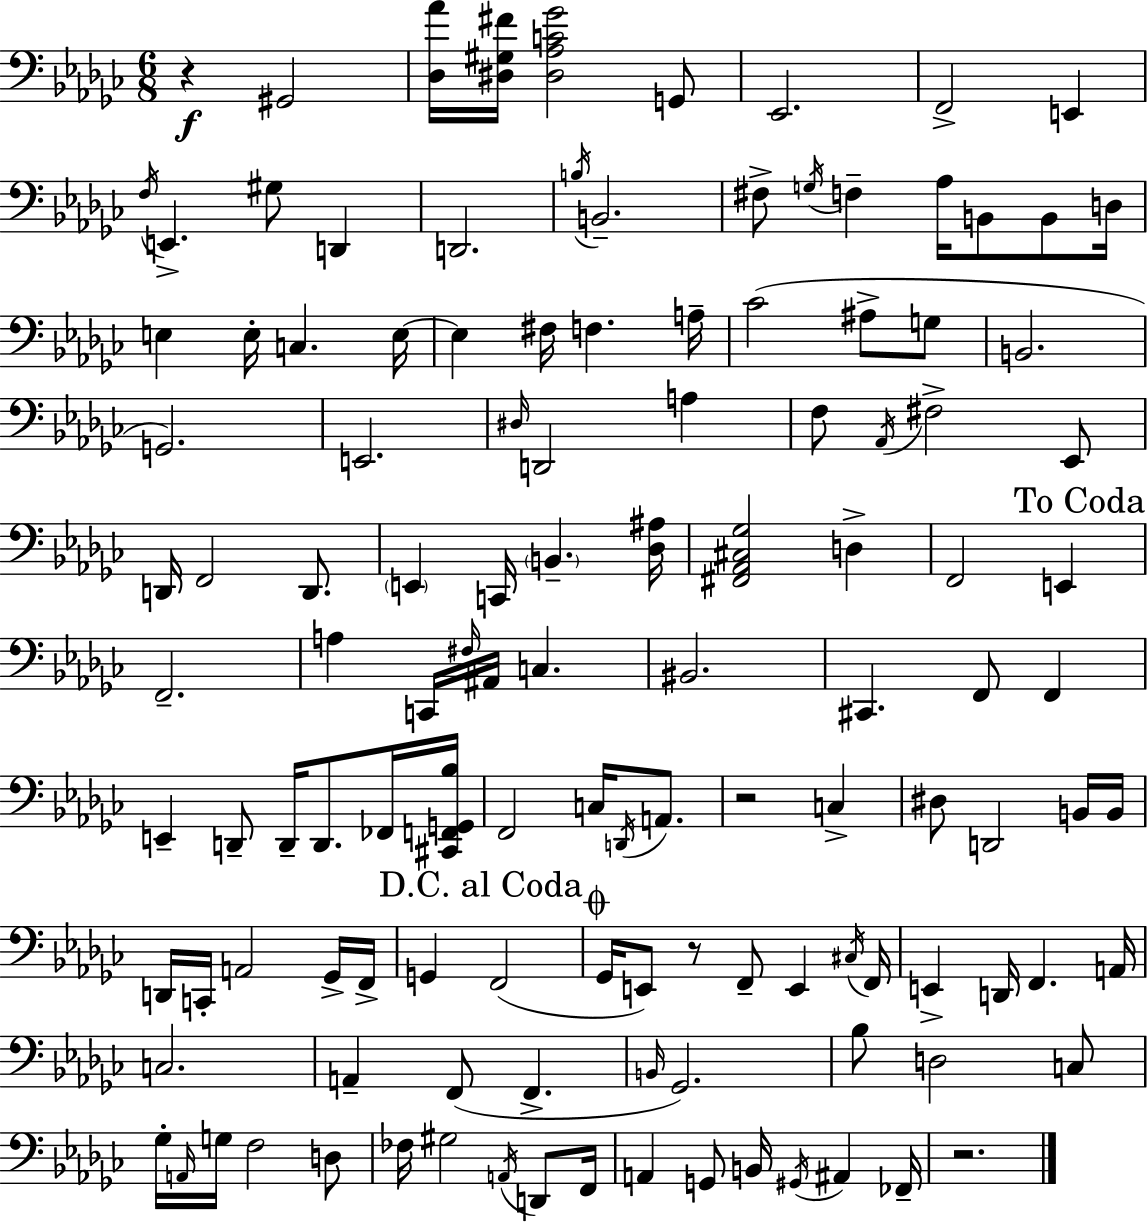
X:1
T:
M:6/8
L:1/8
K:Ebm clef=bass
!f!z2 ^G,,4 | [D,A]/2 [^D,^G,^F]/2 [^D,A,=C_G]4 =G,, | E,,6 | !accent!F,,4 =E,,2 |
{/F,/2} !accent!=E,,3 ^G, =D,,2 | =D,,6 | {/=B,/2} !tenuto!=B,,6 | !accent!^F, {/=G,/2} !tenuto!=F,2 A,/2 =B,, =B,, =D,/2 |
=E,2 .=E,/2 =C,3 =E,/2- | =E,2 ^F,/2 =F,3 !tenuto!=A,/2 | (C4 !accent!^A, =G, | =B,,6 |
=G,,6) | =E,,6 | {^D,/2} =D,,4 =A,2 | F, {/A,,/2} !accent!^F,4 E,, |
=D,,/2 F,,4 =D,,3/2 | =E,,2 =C,,/2 !tenuto!=B,,3 [D,^A,]/2 | [^F,,A,,^C,G,]4 !accent!=D,2 | F,,4 =E,,2 "^To Coda"|
!tenuto!F,,6 | =A,2 =C,,/2 {^F,/2} ^A,,/2 =C,3 | ^B,,6 | ^C,,3 F,, F,,2 |
!tenuto!=E,,2 !tenuto!=D,, !tenuto!=D,,/2 =D,,3/2 _F,,/2 [^C,,=F,,=G,,B,]/2 | F,,4 =C,/2 {/=D,,/2} =A,,3/2 | z4 !accent!=C,2 | ^D, =D,,4 =B,,/2 =B,,/2 |
=D,,/2 .=C,,/2 =A,,4 !accent!G,,/2 !accent!F,,/2 | =G,,2 (F,,4 "^D.C. al Coda"| !coda!G,,/2 =E,,) z !tenuto!F,, =E,,2 {/^C,/2} F,,/2 | !accent!=E,,2 =D,,/2 F,,3 =A,,/2 |
=C,6 | !tenuto!=A,,2 (F,, !accent!F,,3 | {=B,,/2} G,,6) | B, =D,4 =C, |
.G,/2 {=A,,/2} =G,/2 F,4 =D, | _F,/2 ^G,4 {/=A,,/2} =D,, =F,,/2 | =A,,2 =G,, =B,,/2 {/^G,,/2} ^A,,2 !tenuto!_F,,/2 | z6 |]